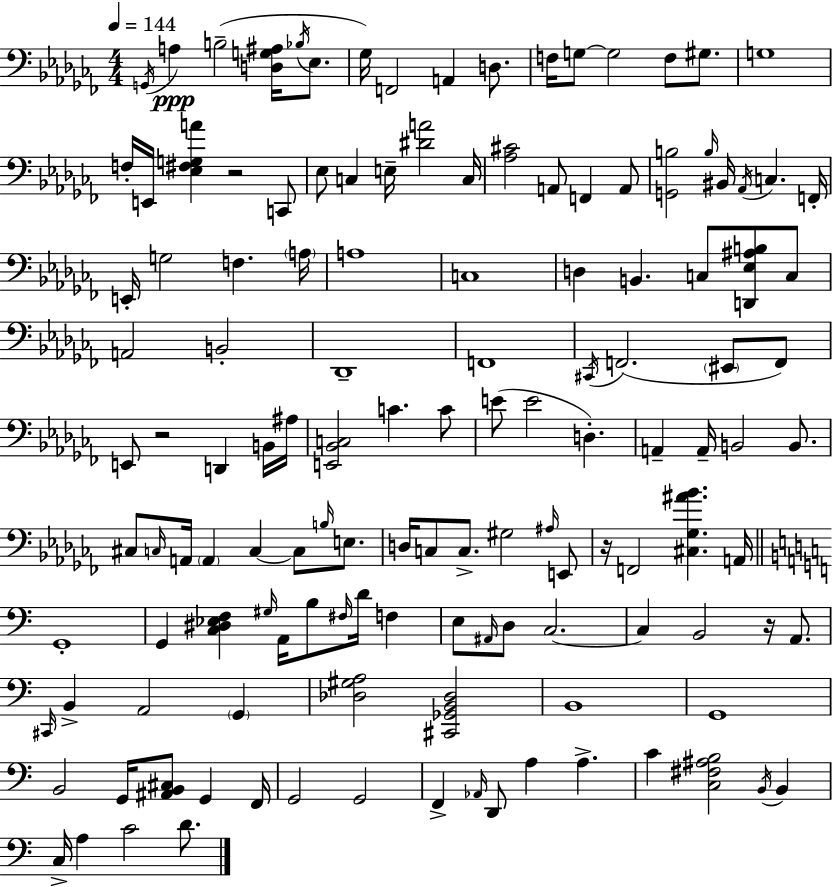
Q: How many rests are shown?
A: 4